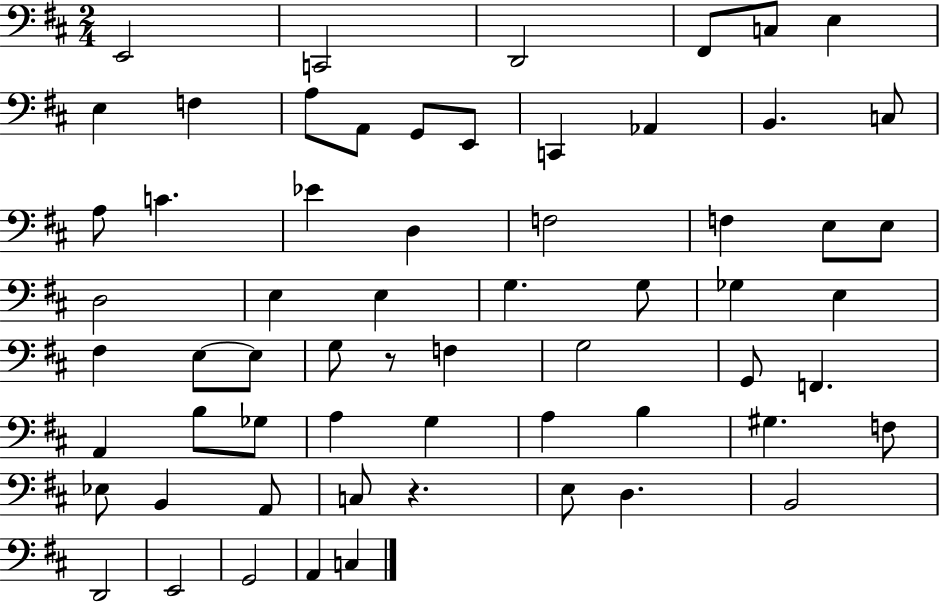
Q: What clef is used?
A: bass